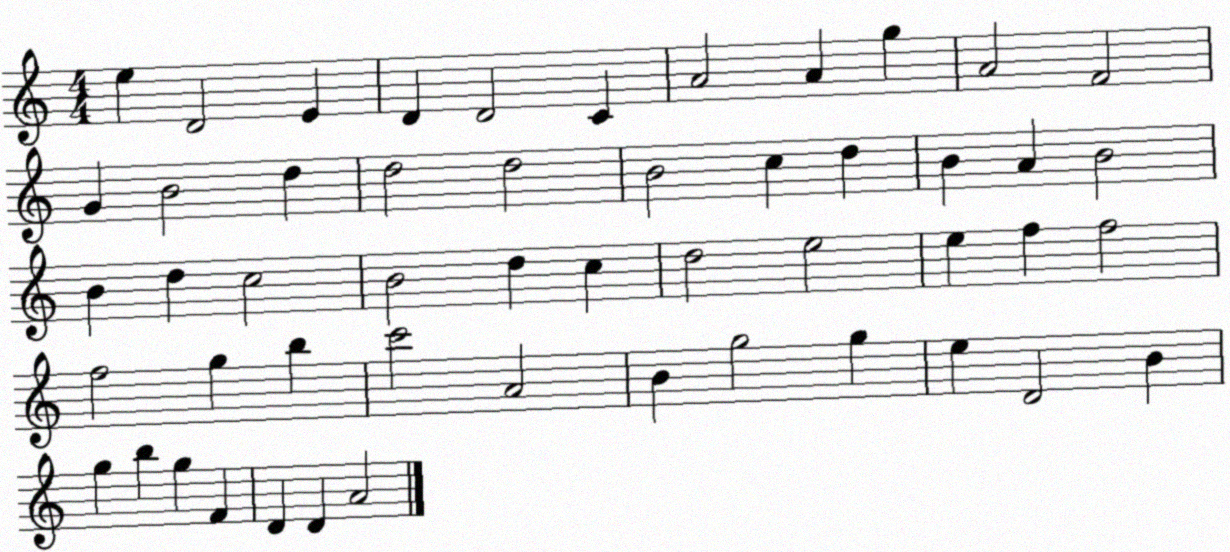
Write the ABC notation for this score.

X:1
T:
M:4/4
L:1/8
K:C
e2 D4 E2 | D2 D4 C2 | A4 A2 g2 | A4 F4 |
G2 B4 d2 | d4 d4 | B4 c2 d2 | B2 A2 B4 |
B2 d2 c4 | B4 d2 c2 | d4 e4 | e2 f2 f4 |
f4 g2 b2 | c'4 A4 | B2 g4 g2 | e2 D4 B2 |
g2 b2 g2 F2 | D2 D2 A4 |]